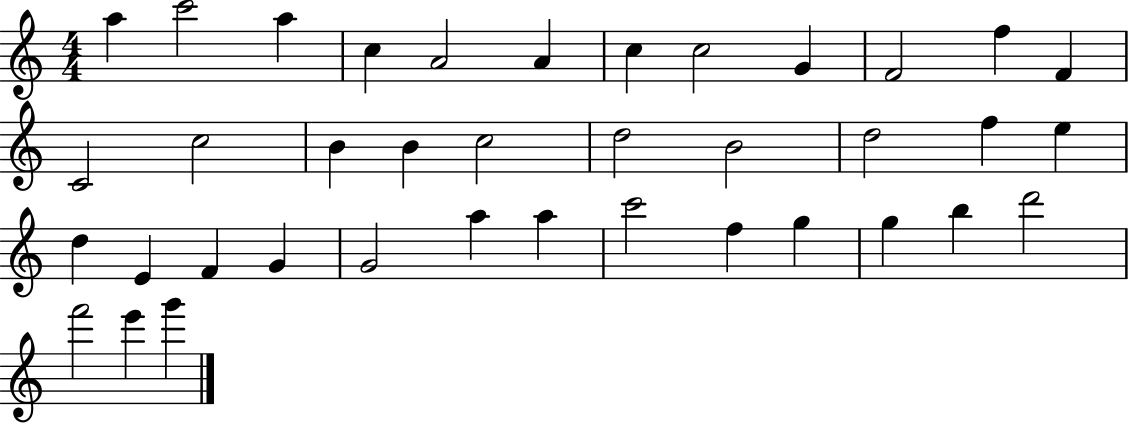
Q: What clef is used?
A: treble